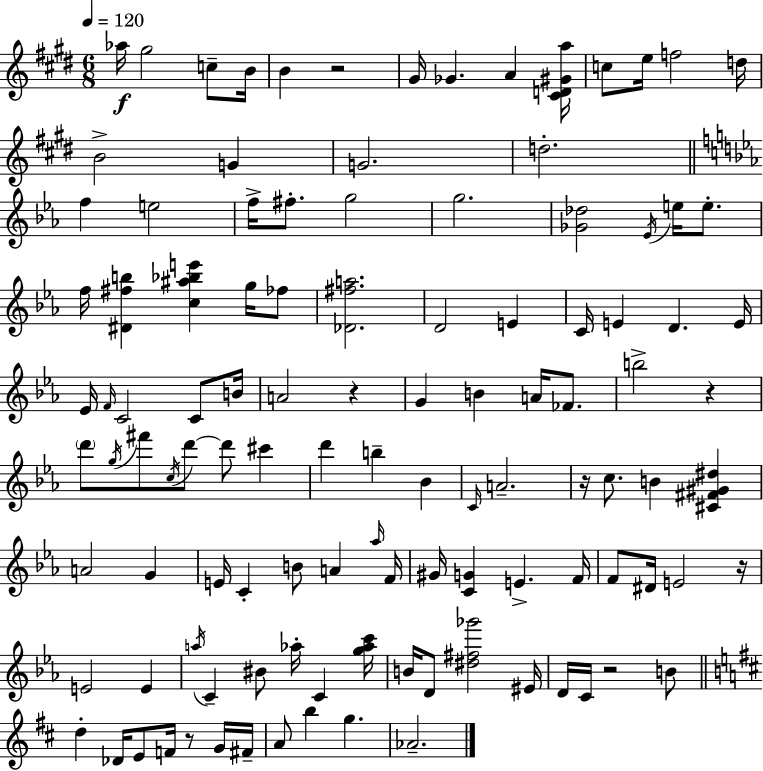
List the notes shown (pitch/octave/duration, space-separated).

Ab5/s G#5/h C5/e B4/s B4/q R/h G#4/s Gb4/q. A4/q [C#4,D4,G#4,A5]/s C5/e E5/s F5/h D5/s B4/h G4/q G4/h. D5/h. F5/q E5/h F5/s F#5/e. G5/h G5/h. [Gb4,Db5]/h {Eb4/s} E5/s E5/e. F5/s [D#4,F#5,B5]/q [C5,A#5,Bb5,E6]/q G5/s Fb5/e [Db4,F#5,A5]/h. D4/h E4/q C4/s E4/q D4/q. E4/s Eb4/s {F4/s} C4/h C4/e B4/s A4/h R/q G4/q B4/q A4/s Fb4/e. B5/h R/q D6/e {G5/s} F#6/e {C5/s} D6/e D6/e C#6/q D6/q B5/q Bb4/q {C4/s} A4/h. R/s C5/e. B4/q [C#4,F#4,G#4,D#5]/q A4/h G4/q E4/s C4/q B4/e A4/q {Ab5/s} F4/s G#4/s [C4,G4]/q E4/q. F4/s F4/e D#4/s E4/h R/s E4/h E4/q {A5/s} C4/q B#4/e Ab5/s C4/q [G5,Ab5,C6]/s B4/s D4/e [D#5,F#5,Gb6]/h E#4/s D4/s C4/s R/h B4/e D5/q Db4/s E4/e F4/s R/e G4/s F#4/s A4/e B5/q G5/q. Ab4/h.